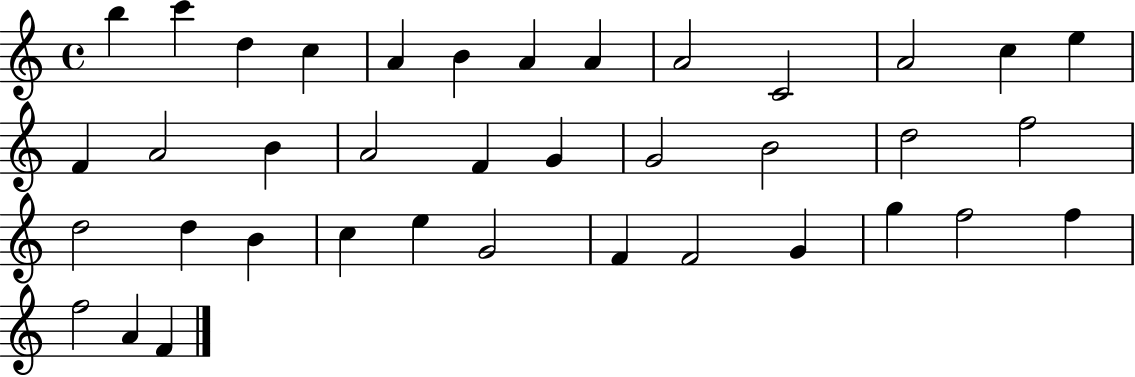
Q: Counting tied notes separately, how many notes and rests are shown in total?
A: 38